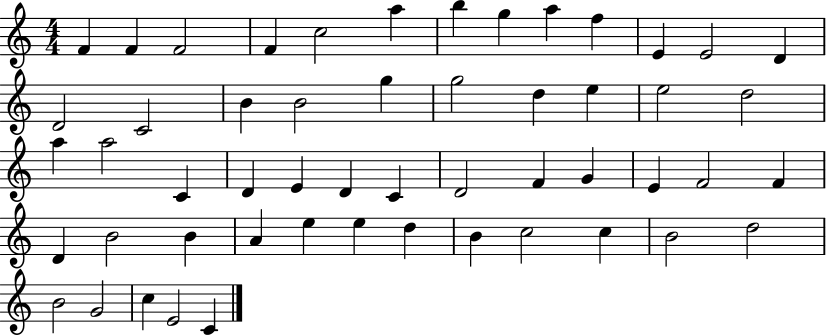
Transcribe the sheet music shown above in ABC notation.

X:1
T:
M:4/4
L:1/8
K:C
F2 F2 F4 | F2 c4 a2 | b2 g2 a2 f2 | E2 E4 D2 |
D4 C4 | B2 B4 g2 | g4 d2 e2 | e4 d4 |
a2 a4 C2 | D2 E2 D2 C2 | D4 F2 G2 | E2 F4 F2 |
D2 B4 B2 | A2 e2 e2 d2 | B2 c4 c2 | B4 d4 |
B4 G4 | c2 E4 C2 |]